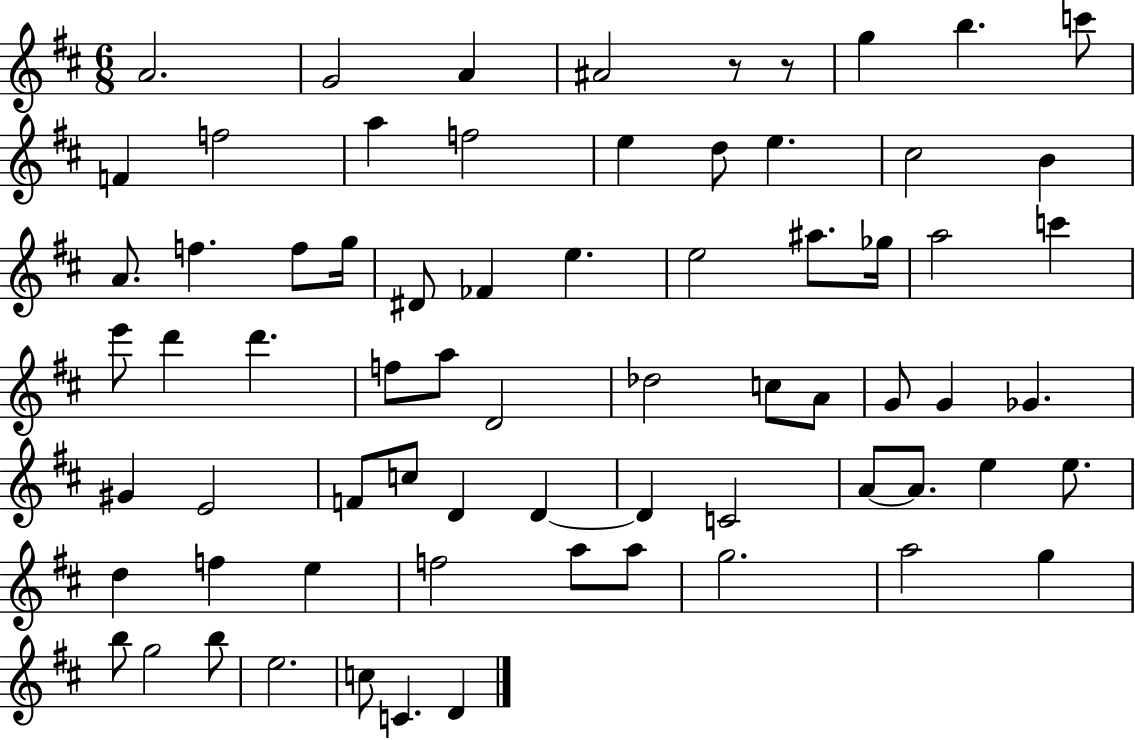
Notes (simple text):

A4/h. G4/h A4/q A#4/h R/e R/e G5/q B5/q. C6/e F4/q F5/h A5/q F5/h E5/q D5/e E5/q. C#5/h B4/q A4/e. F5/q. F5/e G5/s D#4/e Fb4/q E5/q. E5/h A#5/e. Gb5/s A5/h C6/q E6/e D6/q D6/q. F5/e A5/e D4/h Db5/h C5/e A4/e G4/e G4/q Gb4/q. G#4/q E4/h F4/e C5/e D4/q D4/q D4/q C4/h A4/e A4/e. E5/q E5/e. D5/q F5/q E5/q F5/h A5/e A5/e G5/h. A5/h G5/q B5/e G5/h B5/e E5/h. C5/e C4/q. D4/q